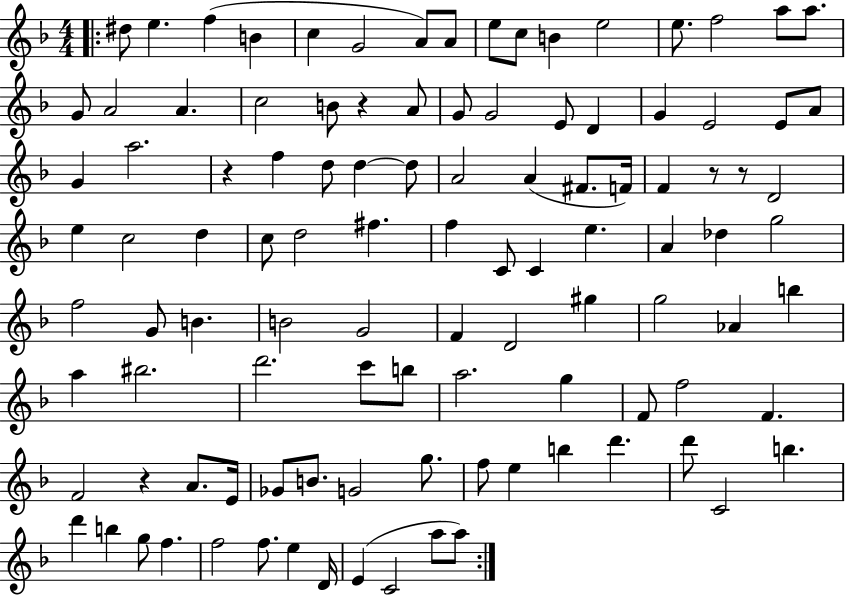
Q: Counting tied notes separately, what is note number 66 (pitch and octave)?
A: B5